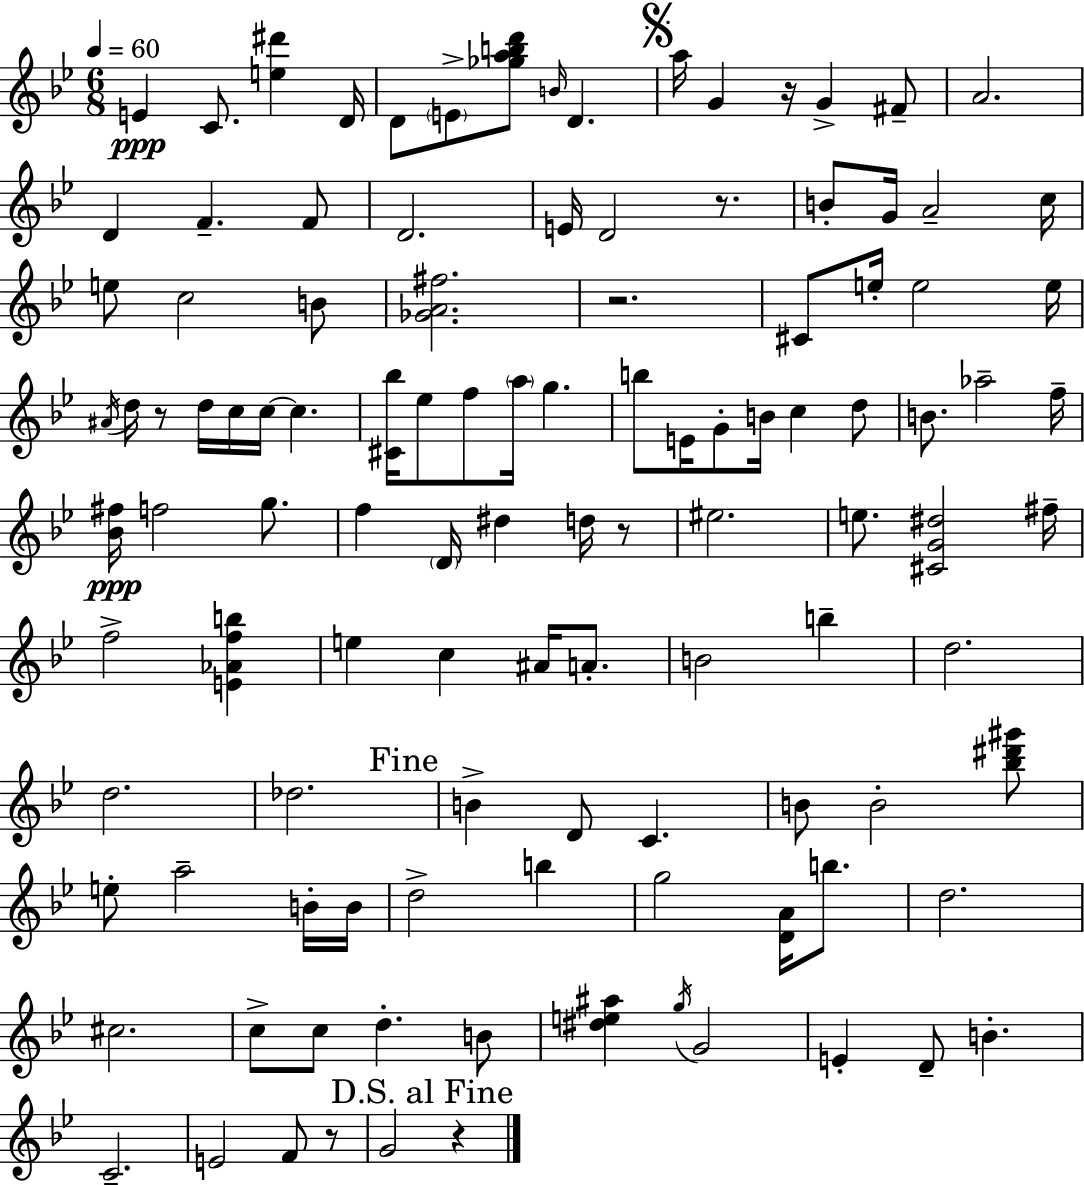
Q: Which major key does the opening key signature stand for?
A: Bb major